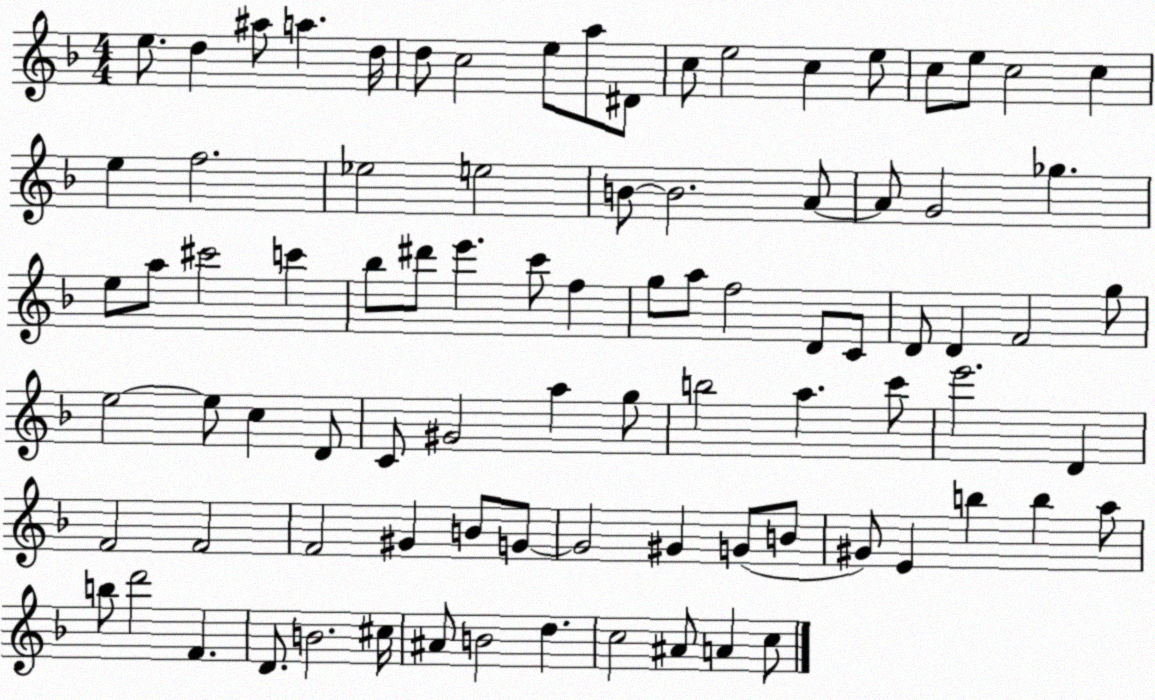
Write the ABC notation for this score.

X:1
T:
M:4/4
L:1/8
K:F
e3/2 d2 ^a =a3 d/2 | d c4 e a ^D | c e4 c2 e | c e c4 c2 |
e2 f6 | _e4 =e4 | =B- =B6 A- | A G4 _g3 |
e a ^c'4 =c'2 | b ^d' e'3 c' f2 | g a f4 D C | D D2 F4 g |
e4- e c2 D | C ^G4 a2 =g | =b4 a3 c' | e'6 D2 |
F4 F4 | F4 ^G2 =B =G- | G4 ^G2 (=G =B | ^G) E2 =b2 =b2 a |
=b d'4 F3 | D3/2 =B6 ^c/2 | ^A =B4 d3 | c4 ^A =A2 c |]